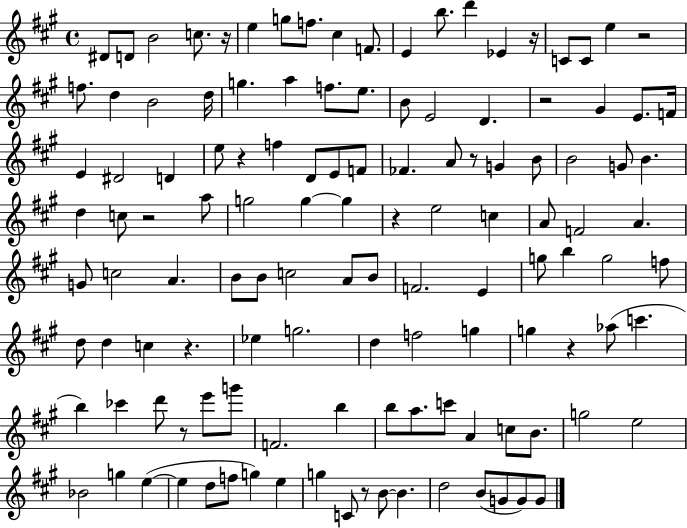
{
  \clef treble
  \time 4/4
  \defaultTimeSignature
  \key a \major
  dis'8 d'8 b'2 c''8. r16 | e''4 g''8 f''8. cis''4 f'8. | e'4 b''8. d'''4 ees'4 r16 | c'8 c'8 e''4 r2 | \break f''8. d''4 b'2 d''16 | g''4. a''4 f''8. e''8. | b'8 e'2 d'4. | r2 gis'4 e'8. f'16 | \break e'4 dis'2 d'4 | e''8 r4 f''4 d'8 e'8 f'8 | fes'4. a'8 r8 g'4 b'8 | b'2 g'8 b'4. | \break d''4 c''8 r2 a''8 | g''2 g''4~ g''4 | r4 e''2 c''4 | a'8 f'2 a'4. | \break g'8 c''2 a'4. | b'8 b'8 c''2 a'8 b'8 | f'2. e'4 | g''8 b''4 g''2 f''8 | \break d''8 d''4 c''4 r4. | ees''4 g''2. | d''4 f''2 g''4 | g''4 r4 aes''8( c'''4. | \break b''4) ces'''4 d'''8 r8 e'''8 g'''8 | f'2. b''4 | b''8 a''8. c'''8 a'4 c''8 b'8. | g''2 e''2 | \break bes'2 g''4 e''4~( | e''4 d''8 f''8 g''4) e''4 | g''4 c'8 r8 b'8~ b'4. | d''2 b'8( g'8 g'8) g'8 | \break \bar "|."
}